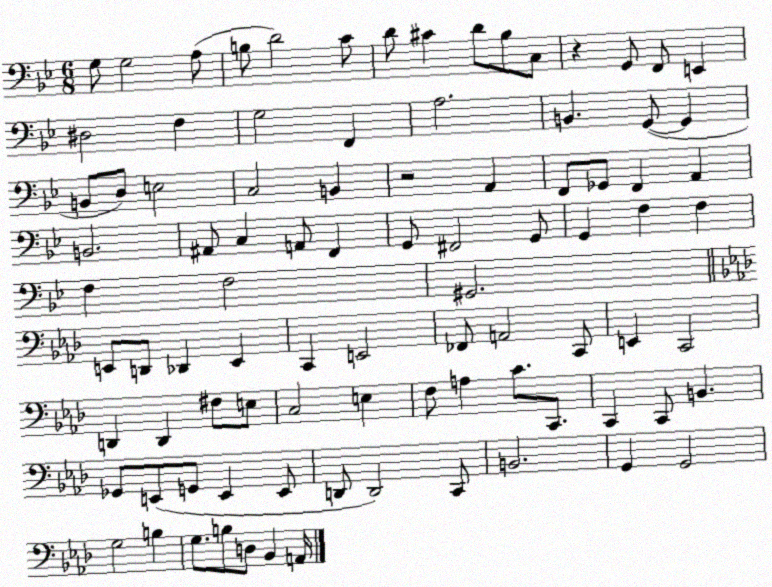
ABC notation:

X:1
T:
M:6/8
L:1/8
K:Bb clef=bass
G, G,4 (A, | =B, D4) C | D ^C2 D B, =C, | z2 G,, F,, =E,,2 |
^D,4 F,2 | G,4 F,,2 | A,6 | =B,,3 (G,,- G,,2 |
=B,, D,) =E,4 | C,4 =B,,2 | z4 A,,2 | F,, _G,, F,,2 A,,2 |
=B,,6 | ^A,, C,2 =A,, F,,2 | G,, ^F,,4 G,, | G,,2 F,2 F,2 |
F,2 F,4 | ^G,,6 ||
K:Fm clef=bass
=E,, =D,, _D,,2 =E,,2 | C,,2 =E,,4 | _F,, =A,,4 C,, | =E,,2 C,,4 |
=D,,2 =D,,2 ^F, =E, | C,4 =E,2 | F, =A,2 C3/2 C,,3/2 | C,,2 C,, =B,,3 |
_G,, (=E,, =G,, =E,,2 =E,, | =D,, =D,,4) C,, | =B,,6 | G,,2 G,,4 |
G,4 =B,2 | G,3/2 =B, =D, _B,,2 =A,,/2 |]